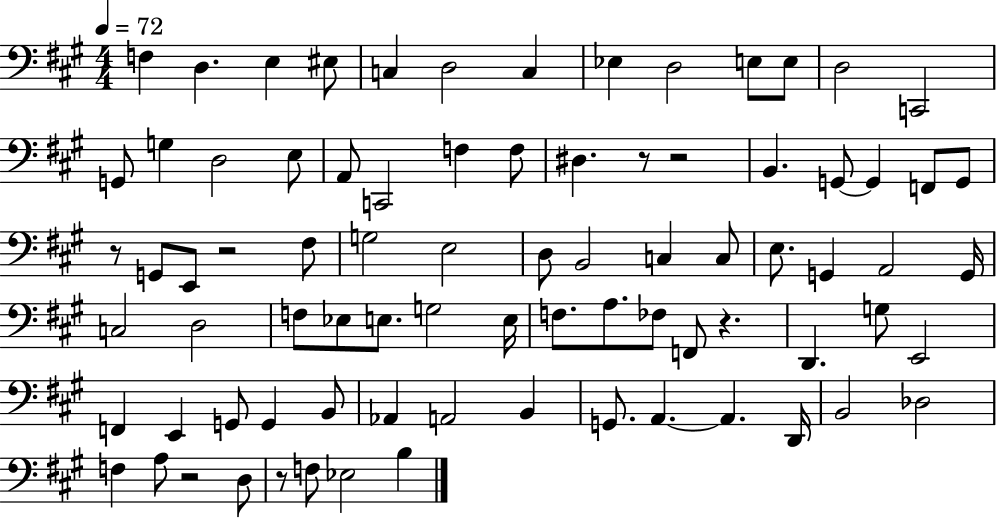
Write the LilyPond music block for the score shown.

{
  \clef bass
  \numericTimeSignature
  \time 4/4
  \key a \major
  \tempo 4 = 72
  f4 d4. e4 eis8 | c4 d2 c4 | ees4 d2 e8 e8 | d2 c,2 | \break g,8 g4 d2 e8 | a,8 c,2 f4 f8 | dis4. r8 r2 | b,4. g,8~ g,4 f,8 g,8 | \break r8 g,8 e,8 r2 fis8 | g2 e2 | d8 b,2 c4 c8 | e8. g,4 a,2 g,16 | \break c2 d2 | f8 ees8 e8. g2 e16 | f8. a8. fes8 f,8 r4. | d,4. g8 e,2 | \break f,4 e,4 g,8 g,4 b,8 | aes,4 a,2 b,4 | g,8. a,4.~ a,4. d,16 | b,2 des2 | \break f4 a8 r2 d8 | r8 f8 ees2 b4 | \bar "|."
}